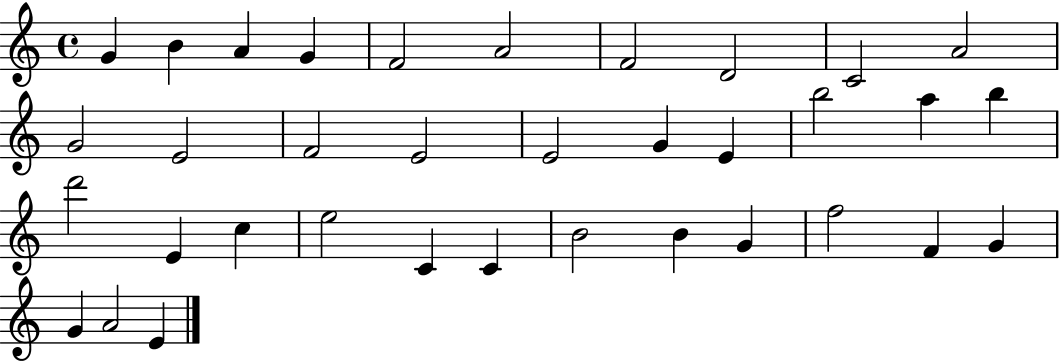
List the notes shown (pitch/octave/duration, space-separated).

G4/q B4/q A4/q G4/q F4/h A4/h F4/h D4/h C4/h A4/h G4/h E4/h F4/h E4/h E4/h G4/q E4/q B5/h A5/q B5/q D6/h E4/q C5/q E5/h C4/q C4/q B4/h B4/q G4/q F5/h F4/q G4/q G4/q A4/h E4/q